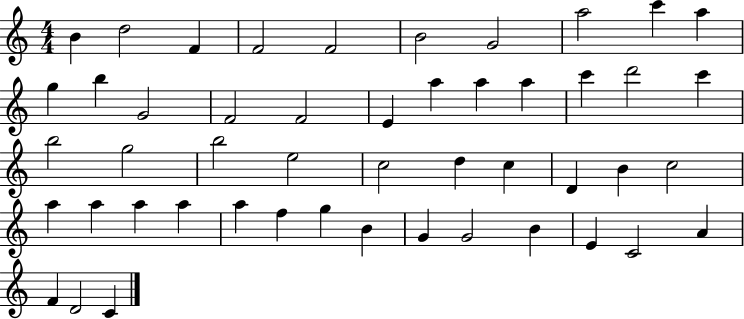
X:1
T:
M:4/4
L:1/8
K:C
B2 d4 F2 | F4 F4 | B4 G4 | a4 c'2 a2 |
g2 b2 G4 | F4 F4 | E2 a2 a2 a2 | c'2 d'4 c'2 |
b4 g4 | b4 e4 | c4 d2 c2 | D2 B2 c4 |
a2 a2 a2 a2 | a2 f2 g2 B2 | G2 G4 B2 | E2 C4 A2 |
F2 D4 C2 |]